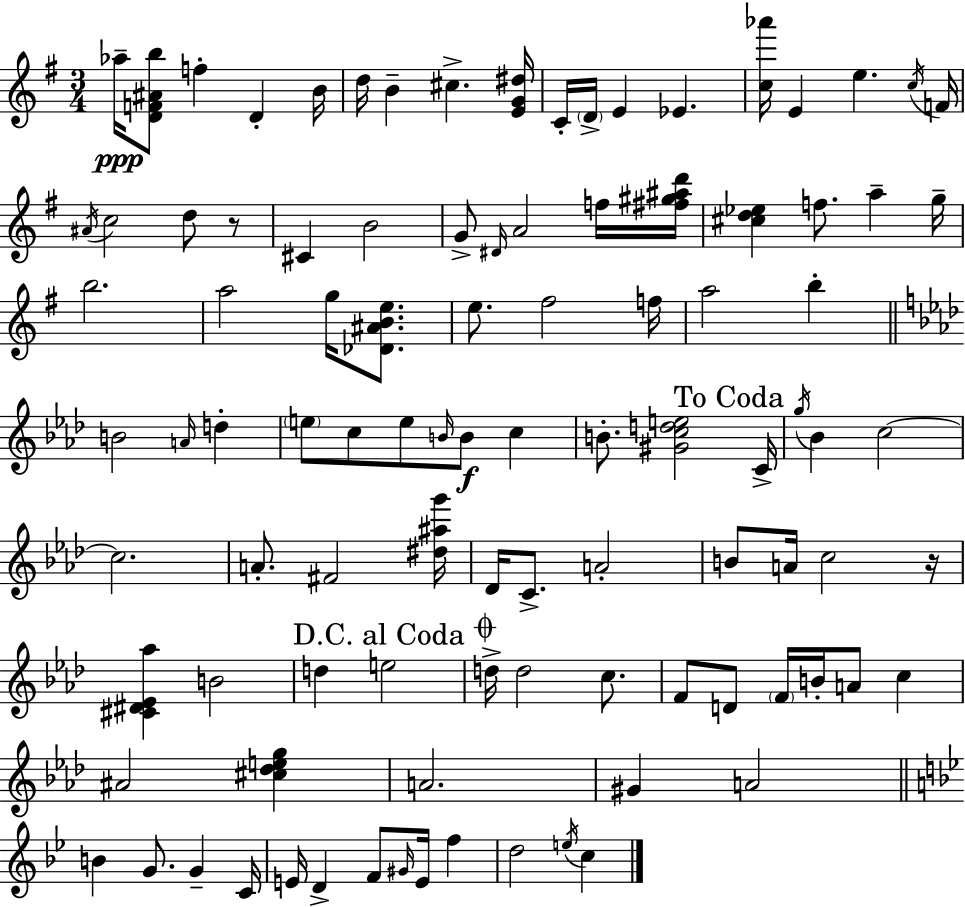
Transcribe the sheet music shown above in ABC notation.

X:1
T:
M:3/4
L:1/8
K:Em
!ppp!!tenuto!_a/2 [D=F^Ab] .=f2 .D2 B/2 | d/2 !tenuto!B2 !accent!^c3 [EG^d]/2 | .C/2 !accent!D/2 E2 _E3 | [c_a']/2 E2 e3 {/c/2} =F/2 |
{/^A/2} c4 d z | ^C2 B4 | !accent!G {^D/2} A4 =f/2 [^f^g^a=d']/2 | [^cd_e]2 =f3/2 !tenuto!a2 !tenuto!g/2 |
b6 | a4 g/2 [_D^ABe]3/2 | e3/2 f4 =f/2 | a4 .b2 ||
K:Fm
=B4 {=A/2} .=d2 | =e c =e {=B/2} !f!=B c2 | .=B3/2 [^Gc=d=e]4 !accent!C/2 "^To Coda"| {/g/2} B2 c4- |
c6 | .=A3/2 ^F4 [^d^ag']/2 | D/2 !accent!C3/2 .=A4 | =B =A/2 c4 z/2 |
[^C^DEa]2 =B4 | =d2 =e4 "^D.C. al Coda"| !coda!!accent!=d/2 =d4 c3/2 | F =D F/2 .=B/2 =A c2 |
^A4 [^cd=eg]2 | =A6 | ^G2 =A4 ||
K:Bb
=B2 G3/2 !tenuto!G2 C/2 | =E/2 !accent!D2 F {^G/2} =E/2 f2 | d4 {/=e/2} c2 |]